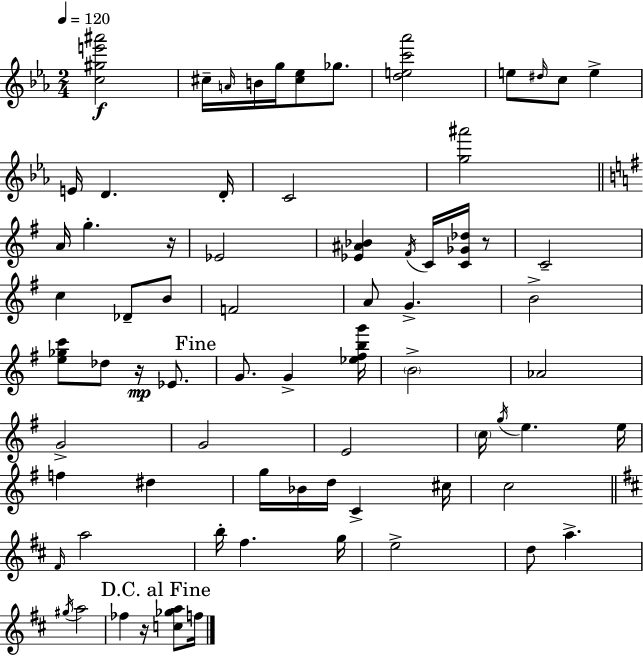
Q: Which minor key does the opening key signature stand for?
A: C minor